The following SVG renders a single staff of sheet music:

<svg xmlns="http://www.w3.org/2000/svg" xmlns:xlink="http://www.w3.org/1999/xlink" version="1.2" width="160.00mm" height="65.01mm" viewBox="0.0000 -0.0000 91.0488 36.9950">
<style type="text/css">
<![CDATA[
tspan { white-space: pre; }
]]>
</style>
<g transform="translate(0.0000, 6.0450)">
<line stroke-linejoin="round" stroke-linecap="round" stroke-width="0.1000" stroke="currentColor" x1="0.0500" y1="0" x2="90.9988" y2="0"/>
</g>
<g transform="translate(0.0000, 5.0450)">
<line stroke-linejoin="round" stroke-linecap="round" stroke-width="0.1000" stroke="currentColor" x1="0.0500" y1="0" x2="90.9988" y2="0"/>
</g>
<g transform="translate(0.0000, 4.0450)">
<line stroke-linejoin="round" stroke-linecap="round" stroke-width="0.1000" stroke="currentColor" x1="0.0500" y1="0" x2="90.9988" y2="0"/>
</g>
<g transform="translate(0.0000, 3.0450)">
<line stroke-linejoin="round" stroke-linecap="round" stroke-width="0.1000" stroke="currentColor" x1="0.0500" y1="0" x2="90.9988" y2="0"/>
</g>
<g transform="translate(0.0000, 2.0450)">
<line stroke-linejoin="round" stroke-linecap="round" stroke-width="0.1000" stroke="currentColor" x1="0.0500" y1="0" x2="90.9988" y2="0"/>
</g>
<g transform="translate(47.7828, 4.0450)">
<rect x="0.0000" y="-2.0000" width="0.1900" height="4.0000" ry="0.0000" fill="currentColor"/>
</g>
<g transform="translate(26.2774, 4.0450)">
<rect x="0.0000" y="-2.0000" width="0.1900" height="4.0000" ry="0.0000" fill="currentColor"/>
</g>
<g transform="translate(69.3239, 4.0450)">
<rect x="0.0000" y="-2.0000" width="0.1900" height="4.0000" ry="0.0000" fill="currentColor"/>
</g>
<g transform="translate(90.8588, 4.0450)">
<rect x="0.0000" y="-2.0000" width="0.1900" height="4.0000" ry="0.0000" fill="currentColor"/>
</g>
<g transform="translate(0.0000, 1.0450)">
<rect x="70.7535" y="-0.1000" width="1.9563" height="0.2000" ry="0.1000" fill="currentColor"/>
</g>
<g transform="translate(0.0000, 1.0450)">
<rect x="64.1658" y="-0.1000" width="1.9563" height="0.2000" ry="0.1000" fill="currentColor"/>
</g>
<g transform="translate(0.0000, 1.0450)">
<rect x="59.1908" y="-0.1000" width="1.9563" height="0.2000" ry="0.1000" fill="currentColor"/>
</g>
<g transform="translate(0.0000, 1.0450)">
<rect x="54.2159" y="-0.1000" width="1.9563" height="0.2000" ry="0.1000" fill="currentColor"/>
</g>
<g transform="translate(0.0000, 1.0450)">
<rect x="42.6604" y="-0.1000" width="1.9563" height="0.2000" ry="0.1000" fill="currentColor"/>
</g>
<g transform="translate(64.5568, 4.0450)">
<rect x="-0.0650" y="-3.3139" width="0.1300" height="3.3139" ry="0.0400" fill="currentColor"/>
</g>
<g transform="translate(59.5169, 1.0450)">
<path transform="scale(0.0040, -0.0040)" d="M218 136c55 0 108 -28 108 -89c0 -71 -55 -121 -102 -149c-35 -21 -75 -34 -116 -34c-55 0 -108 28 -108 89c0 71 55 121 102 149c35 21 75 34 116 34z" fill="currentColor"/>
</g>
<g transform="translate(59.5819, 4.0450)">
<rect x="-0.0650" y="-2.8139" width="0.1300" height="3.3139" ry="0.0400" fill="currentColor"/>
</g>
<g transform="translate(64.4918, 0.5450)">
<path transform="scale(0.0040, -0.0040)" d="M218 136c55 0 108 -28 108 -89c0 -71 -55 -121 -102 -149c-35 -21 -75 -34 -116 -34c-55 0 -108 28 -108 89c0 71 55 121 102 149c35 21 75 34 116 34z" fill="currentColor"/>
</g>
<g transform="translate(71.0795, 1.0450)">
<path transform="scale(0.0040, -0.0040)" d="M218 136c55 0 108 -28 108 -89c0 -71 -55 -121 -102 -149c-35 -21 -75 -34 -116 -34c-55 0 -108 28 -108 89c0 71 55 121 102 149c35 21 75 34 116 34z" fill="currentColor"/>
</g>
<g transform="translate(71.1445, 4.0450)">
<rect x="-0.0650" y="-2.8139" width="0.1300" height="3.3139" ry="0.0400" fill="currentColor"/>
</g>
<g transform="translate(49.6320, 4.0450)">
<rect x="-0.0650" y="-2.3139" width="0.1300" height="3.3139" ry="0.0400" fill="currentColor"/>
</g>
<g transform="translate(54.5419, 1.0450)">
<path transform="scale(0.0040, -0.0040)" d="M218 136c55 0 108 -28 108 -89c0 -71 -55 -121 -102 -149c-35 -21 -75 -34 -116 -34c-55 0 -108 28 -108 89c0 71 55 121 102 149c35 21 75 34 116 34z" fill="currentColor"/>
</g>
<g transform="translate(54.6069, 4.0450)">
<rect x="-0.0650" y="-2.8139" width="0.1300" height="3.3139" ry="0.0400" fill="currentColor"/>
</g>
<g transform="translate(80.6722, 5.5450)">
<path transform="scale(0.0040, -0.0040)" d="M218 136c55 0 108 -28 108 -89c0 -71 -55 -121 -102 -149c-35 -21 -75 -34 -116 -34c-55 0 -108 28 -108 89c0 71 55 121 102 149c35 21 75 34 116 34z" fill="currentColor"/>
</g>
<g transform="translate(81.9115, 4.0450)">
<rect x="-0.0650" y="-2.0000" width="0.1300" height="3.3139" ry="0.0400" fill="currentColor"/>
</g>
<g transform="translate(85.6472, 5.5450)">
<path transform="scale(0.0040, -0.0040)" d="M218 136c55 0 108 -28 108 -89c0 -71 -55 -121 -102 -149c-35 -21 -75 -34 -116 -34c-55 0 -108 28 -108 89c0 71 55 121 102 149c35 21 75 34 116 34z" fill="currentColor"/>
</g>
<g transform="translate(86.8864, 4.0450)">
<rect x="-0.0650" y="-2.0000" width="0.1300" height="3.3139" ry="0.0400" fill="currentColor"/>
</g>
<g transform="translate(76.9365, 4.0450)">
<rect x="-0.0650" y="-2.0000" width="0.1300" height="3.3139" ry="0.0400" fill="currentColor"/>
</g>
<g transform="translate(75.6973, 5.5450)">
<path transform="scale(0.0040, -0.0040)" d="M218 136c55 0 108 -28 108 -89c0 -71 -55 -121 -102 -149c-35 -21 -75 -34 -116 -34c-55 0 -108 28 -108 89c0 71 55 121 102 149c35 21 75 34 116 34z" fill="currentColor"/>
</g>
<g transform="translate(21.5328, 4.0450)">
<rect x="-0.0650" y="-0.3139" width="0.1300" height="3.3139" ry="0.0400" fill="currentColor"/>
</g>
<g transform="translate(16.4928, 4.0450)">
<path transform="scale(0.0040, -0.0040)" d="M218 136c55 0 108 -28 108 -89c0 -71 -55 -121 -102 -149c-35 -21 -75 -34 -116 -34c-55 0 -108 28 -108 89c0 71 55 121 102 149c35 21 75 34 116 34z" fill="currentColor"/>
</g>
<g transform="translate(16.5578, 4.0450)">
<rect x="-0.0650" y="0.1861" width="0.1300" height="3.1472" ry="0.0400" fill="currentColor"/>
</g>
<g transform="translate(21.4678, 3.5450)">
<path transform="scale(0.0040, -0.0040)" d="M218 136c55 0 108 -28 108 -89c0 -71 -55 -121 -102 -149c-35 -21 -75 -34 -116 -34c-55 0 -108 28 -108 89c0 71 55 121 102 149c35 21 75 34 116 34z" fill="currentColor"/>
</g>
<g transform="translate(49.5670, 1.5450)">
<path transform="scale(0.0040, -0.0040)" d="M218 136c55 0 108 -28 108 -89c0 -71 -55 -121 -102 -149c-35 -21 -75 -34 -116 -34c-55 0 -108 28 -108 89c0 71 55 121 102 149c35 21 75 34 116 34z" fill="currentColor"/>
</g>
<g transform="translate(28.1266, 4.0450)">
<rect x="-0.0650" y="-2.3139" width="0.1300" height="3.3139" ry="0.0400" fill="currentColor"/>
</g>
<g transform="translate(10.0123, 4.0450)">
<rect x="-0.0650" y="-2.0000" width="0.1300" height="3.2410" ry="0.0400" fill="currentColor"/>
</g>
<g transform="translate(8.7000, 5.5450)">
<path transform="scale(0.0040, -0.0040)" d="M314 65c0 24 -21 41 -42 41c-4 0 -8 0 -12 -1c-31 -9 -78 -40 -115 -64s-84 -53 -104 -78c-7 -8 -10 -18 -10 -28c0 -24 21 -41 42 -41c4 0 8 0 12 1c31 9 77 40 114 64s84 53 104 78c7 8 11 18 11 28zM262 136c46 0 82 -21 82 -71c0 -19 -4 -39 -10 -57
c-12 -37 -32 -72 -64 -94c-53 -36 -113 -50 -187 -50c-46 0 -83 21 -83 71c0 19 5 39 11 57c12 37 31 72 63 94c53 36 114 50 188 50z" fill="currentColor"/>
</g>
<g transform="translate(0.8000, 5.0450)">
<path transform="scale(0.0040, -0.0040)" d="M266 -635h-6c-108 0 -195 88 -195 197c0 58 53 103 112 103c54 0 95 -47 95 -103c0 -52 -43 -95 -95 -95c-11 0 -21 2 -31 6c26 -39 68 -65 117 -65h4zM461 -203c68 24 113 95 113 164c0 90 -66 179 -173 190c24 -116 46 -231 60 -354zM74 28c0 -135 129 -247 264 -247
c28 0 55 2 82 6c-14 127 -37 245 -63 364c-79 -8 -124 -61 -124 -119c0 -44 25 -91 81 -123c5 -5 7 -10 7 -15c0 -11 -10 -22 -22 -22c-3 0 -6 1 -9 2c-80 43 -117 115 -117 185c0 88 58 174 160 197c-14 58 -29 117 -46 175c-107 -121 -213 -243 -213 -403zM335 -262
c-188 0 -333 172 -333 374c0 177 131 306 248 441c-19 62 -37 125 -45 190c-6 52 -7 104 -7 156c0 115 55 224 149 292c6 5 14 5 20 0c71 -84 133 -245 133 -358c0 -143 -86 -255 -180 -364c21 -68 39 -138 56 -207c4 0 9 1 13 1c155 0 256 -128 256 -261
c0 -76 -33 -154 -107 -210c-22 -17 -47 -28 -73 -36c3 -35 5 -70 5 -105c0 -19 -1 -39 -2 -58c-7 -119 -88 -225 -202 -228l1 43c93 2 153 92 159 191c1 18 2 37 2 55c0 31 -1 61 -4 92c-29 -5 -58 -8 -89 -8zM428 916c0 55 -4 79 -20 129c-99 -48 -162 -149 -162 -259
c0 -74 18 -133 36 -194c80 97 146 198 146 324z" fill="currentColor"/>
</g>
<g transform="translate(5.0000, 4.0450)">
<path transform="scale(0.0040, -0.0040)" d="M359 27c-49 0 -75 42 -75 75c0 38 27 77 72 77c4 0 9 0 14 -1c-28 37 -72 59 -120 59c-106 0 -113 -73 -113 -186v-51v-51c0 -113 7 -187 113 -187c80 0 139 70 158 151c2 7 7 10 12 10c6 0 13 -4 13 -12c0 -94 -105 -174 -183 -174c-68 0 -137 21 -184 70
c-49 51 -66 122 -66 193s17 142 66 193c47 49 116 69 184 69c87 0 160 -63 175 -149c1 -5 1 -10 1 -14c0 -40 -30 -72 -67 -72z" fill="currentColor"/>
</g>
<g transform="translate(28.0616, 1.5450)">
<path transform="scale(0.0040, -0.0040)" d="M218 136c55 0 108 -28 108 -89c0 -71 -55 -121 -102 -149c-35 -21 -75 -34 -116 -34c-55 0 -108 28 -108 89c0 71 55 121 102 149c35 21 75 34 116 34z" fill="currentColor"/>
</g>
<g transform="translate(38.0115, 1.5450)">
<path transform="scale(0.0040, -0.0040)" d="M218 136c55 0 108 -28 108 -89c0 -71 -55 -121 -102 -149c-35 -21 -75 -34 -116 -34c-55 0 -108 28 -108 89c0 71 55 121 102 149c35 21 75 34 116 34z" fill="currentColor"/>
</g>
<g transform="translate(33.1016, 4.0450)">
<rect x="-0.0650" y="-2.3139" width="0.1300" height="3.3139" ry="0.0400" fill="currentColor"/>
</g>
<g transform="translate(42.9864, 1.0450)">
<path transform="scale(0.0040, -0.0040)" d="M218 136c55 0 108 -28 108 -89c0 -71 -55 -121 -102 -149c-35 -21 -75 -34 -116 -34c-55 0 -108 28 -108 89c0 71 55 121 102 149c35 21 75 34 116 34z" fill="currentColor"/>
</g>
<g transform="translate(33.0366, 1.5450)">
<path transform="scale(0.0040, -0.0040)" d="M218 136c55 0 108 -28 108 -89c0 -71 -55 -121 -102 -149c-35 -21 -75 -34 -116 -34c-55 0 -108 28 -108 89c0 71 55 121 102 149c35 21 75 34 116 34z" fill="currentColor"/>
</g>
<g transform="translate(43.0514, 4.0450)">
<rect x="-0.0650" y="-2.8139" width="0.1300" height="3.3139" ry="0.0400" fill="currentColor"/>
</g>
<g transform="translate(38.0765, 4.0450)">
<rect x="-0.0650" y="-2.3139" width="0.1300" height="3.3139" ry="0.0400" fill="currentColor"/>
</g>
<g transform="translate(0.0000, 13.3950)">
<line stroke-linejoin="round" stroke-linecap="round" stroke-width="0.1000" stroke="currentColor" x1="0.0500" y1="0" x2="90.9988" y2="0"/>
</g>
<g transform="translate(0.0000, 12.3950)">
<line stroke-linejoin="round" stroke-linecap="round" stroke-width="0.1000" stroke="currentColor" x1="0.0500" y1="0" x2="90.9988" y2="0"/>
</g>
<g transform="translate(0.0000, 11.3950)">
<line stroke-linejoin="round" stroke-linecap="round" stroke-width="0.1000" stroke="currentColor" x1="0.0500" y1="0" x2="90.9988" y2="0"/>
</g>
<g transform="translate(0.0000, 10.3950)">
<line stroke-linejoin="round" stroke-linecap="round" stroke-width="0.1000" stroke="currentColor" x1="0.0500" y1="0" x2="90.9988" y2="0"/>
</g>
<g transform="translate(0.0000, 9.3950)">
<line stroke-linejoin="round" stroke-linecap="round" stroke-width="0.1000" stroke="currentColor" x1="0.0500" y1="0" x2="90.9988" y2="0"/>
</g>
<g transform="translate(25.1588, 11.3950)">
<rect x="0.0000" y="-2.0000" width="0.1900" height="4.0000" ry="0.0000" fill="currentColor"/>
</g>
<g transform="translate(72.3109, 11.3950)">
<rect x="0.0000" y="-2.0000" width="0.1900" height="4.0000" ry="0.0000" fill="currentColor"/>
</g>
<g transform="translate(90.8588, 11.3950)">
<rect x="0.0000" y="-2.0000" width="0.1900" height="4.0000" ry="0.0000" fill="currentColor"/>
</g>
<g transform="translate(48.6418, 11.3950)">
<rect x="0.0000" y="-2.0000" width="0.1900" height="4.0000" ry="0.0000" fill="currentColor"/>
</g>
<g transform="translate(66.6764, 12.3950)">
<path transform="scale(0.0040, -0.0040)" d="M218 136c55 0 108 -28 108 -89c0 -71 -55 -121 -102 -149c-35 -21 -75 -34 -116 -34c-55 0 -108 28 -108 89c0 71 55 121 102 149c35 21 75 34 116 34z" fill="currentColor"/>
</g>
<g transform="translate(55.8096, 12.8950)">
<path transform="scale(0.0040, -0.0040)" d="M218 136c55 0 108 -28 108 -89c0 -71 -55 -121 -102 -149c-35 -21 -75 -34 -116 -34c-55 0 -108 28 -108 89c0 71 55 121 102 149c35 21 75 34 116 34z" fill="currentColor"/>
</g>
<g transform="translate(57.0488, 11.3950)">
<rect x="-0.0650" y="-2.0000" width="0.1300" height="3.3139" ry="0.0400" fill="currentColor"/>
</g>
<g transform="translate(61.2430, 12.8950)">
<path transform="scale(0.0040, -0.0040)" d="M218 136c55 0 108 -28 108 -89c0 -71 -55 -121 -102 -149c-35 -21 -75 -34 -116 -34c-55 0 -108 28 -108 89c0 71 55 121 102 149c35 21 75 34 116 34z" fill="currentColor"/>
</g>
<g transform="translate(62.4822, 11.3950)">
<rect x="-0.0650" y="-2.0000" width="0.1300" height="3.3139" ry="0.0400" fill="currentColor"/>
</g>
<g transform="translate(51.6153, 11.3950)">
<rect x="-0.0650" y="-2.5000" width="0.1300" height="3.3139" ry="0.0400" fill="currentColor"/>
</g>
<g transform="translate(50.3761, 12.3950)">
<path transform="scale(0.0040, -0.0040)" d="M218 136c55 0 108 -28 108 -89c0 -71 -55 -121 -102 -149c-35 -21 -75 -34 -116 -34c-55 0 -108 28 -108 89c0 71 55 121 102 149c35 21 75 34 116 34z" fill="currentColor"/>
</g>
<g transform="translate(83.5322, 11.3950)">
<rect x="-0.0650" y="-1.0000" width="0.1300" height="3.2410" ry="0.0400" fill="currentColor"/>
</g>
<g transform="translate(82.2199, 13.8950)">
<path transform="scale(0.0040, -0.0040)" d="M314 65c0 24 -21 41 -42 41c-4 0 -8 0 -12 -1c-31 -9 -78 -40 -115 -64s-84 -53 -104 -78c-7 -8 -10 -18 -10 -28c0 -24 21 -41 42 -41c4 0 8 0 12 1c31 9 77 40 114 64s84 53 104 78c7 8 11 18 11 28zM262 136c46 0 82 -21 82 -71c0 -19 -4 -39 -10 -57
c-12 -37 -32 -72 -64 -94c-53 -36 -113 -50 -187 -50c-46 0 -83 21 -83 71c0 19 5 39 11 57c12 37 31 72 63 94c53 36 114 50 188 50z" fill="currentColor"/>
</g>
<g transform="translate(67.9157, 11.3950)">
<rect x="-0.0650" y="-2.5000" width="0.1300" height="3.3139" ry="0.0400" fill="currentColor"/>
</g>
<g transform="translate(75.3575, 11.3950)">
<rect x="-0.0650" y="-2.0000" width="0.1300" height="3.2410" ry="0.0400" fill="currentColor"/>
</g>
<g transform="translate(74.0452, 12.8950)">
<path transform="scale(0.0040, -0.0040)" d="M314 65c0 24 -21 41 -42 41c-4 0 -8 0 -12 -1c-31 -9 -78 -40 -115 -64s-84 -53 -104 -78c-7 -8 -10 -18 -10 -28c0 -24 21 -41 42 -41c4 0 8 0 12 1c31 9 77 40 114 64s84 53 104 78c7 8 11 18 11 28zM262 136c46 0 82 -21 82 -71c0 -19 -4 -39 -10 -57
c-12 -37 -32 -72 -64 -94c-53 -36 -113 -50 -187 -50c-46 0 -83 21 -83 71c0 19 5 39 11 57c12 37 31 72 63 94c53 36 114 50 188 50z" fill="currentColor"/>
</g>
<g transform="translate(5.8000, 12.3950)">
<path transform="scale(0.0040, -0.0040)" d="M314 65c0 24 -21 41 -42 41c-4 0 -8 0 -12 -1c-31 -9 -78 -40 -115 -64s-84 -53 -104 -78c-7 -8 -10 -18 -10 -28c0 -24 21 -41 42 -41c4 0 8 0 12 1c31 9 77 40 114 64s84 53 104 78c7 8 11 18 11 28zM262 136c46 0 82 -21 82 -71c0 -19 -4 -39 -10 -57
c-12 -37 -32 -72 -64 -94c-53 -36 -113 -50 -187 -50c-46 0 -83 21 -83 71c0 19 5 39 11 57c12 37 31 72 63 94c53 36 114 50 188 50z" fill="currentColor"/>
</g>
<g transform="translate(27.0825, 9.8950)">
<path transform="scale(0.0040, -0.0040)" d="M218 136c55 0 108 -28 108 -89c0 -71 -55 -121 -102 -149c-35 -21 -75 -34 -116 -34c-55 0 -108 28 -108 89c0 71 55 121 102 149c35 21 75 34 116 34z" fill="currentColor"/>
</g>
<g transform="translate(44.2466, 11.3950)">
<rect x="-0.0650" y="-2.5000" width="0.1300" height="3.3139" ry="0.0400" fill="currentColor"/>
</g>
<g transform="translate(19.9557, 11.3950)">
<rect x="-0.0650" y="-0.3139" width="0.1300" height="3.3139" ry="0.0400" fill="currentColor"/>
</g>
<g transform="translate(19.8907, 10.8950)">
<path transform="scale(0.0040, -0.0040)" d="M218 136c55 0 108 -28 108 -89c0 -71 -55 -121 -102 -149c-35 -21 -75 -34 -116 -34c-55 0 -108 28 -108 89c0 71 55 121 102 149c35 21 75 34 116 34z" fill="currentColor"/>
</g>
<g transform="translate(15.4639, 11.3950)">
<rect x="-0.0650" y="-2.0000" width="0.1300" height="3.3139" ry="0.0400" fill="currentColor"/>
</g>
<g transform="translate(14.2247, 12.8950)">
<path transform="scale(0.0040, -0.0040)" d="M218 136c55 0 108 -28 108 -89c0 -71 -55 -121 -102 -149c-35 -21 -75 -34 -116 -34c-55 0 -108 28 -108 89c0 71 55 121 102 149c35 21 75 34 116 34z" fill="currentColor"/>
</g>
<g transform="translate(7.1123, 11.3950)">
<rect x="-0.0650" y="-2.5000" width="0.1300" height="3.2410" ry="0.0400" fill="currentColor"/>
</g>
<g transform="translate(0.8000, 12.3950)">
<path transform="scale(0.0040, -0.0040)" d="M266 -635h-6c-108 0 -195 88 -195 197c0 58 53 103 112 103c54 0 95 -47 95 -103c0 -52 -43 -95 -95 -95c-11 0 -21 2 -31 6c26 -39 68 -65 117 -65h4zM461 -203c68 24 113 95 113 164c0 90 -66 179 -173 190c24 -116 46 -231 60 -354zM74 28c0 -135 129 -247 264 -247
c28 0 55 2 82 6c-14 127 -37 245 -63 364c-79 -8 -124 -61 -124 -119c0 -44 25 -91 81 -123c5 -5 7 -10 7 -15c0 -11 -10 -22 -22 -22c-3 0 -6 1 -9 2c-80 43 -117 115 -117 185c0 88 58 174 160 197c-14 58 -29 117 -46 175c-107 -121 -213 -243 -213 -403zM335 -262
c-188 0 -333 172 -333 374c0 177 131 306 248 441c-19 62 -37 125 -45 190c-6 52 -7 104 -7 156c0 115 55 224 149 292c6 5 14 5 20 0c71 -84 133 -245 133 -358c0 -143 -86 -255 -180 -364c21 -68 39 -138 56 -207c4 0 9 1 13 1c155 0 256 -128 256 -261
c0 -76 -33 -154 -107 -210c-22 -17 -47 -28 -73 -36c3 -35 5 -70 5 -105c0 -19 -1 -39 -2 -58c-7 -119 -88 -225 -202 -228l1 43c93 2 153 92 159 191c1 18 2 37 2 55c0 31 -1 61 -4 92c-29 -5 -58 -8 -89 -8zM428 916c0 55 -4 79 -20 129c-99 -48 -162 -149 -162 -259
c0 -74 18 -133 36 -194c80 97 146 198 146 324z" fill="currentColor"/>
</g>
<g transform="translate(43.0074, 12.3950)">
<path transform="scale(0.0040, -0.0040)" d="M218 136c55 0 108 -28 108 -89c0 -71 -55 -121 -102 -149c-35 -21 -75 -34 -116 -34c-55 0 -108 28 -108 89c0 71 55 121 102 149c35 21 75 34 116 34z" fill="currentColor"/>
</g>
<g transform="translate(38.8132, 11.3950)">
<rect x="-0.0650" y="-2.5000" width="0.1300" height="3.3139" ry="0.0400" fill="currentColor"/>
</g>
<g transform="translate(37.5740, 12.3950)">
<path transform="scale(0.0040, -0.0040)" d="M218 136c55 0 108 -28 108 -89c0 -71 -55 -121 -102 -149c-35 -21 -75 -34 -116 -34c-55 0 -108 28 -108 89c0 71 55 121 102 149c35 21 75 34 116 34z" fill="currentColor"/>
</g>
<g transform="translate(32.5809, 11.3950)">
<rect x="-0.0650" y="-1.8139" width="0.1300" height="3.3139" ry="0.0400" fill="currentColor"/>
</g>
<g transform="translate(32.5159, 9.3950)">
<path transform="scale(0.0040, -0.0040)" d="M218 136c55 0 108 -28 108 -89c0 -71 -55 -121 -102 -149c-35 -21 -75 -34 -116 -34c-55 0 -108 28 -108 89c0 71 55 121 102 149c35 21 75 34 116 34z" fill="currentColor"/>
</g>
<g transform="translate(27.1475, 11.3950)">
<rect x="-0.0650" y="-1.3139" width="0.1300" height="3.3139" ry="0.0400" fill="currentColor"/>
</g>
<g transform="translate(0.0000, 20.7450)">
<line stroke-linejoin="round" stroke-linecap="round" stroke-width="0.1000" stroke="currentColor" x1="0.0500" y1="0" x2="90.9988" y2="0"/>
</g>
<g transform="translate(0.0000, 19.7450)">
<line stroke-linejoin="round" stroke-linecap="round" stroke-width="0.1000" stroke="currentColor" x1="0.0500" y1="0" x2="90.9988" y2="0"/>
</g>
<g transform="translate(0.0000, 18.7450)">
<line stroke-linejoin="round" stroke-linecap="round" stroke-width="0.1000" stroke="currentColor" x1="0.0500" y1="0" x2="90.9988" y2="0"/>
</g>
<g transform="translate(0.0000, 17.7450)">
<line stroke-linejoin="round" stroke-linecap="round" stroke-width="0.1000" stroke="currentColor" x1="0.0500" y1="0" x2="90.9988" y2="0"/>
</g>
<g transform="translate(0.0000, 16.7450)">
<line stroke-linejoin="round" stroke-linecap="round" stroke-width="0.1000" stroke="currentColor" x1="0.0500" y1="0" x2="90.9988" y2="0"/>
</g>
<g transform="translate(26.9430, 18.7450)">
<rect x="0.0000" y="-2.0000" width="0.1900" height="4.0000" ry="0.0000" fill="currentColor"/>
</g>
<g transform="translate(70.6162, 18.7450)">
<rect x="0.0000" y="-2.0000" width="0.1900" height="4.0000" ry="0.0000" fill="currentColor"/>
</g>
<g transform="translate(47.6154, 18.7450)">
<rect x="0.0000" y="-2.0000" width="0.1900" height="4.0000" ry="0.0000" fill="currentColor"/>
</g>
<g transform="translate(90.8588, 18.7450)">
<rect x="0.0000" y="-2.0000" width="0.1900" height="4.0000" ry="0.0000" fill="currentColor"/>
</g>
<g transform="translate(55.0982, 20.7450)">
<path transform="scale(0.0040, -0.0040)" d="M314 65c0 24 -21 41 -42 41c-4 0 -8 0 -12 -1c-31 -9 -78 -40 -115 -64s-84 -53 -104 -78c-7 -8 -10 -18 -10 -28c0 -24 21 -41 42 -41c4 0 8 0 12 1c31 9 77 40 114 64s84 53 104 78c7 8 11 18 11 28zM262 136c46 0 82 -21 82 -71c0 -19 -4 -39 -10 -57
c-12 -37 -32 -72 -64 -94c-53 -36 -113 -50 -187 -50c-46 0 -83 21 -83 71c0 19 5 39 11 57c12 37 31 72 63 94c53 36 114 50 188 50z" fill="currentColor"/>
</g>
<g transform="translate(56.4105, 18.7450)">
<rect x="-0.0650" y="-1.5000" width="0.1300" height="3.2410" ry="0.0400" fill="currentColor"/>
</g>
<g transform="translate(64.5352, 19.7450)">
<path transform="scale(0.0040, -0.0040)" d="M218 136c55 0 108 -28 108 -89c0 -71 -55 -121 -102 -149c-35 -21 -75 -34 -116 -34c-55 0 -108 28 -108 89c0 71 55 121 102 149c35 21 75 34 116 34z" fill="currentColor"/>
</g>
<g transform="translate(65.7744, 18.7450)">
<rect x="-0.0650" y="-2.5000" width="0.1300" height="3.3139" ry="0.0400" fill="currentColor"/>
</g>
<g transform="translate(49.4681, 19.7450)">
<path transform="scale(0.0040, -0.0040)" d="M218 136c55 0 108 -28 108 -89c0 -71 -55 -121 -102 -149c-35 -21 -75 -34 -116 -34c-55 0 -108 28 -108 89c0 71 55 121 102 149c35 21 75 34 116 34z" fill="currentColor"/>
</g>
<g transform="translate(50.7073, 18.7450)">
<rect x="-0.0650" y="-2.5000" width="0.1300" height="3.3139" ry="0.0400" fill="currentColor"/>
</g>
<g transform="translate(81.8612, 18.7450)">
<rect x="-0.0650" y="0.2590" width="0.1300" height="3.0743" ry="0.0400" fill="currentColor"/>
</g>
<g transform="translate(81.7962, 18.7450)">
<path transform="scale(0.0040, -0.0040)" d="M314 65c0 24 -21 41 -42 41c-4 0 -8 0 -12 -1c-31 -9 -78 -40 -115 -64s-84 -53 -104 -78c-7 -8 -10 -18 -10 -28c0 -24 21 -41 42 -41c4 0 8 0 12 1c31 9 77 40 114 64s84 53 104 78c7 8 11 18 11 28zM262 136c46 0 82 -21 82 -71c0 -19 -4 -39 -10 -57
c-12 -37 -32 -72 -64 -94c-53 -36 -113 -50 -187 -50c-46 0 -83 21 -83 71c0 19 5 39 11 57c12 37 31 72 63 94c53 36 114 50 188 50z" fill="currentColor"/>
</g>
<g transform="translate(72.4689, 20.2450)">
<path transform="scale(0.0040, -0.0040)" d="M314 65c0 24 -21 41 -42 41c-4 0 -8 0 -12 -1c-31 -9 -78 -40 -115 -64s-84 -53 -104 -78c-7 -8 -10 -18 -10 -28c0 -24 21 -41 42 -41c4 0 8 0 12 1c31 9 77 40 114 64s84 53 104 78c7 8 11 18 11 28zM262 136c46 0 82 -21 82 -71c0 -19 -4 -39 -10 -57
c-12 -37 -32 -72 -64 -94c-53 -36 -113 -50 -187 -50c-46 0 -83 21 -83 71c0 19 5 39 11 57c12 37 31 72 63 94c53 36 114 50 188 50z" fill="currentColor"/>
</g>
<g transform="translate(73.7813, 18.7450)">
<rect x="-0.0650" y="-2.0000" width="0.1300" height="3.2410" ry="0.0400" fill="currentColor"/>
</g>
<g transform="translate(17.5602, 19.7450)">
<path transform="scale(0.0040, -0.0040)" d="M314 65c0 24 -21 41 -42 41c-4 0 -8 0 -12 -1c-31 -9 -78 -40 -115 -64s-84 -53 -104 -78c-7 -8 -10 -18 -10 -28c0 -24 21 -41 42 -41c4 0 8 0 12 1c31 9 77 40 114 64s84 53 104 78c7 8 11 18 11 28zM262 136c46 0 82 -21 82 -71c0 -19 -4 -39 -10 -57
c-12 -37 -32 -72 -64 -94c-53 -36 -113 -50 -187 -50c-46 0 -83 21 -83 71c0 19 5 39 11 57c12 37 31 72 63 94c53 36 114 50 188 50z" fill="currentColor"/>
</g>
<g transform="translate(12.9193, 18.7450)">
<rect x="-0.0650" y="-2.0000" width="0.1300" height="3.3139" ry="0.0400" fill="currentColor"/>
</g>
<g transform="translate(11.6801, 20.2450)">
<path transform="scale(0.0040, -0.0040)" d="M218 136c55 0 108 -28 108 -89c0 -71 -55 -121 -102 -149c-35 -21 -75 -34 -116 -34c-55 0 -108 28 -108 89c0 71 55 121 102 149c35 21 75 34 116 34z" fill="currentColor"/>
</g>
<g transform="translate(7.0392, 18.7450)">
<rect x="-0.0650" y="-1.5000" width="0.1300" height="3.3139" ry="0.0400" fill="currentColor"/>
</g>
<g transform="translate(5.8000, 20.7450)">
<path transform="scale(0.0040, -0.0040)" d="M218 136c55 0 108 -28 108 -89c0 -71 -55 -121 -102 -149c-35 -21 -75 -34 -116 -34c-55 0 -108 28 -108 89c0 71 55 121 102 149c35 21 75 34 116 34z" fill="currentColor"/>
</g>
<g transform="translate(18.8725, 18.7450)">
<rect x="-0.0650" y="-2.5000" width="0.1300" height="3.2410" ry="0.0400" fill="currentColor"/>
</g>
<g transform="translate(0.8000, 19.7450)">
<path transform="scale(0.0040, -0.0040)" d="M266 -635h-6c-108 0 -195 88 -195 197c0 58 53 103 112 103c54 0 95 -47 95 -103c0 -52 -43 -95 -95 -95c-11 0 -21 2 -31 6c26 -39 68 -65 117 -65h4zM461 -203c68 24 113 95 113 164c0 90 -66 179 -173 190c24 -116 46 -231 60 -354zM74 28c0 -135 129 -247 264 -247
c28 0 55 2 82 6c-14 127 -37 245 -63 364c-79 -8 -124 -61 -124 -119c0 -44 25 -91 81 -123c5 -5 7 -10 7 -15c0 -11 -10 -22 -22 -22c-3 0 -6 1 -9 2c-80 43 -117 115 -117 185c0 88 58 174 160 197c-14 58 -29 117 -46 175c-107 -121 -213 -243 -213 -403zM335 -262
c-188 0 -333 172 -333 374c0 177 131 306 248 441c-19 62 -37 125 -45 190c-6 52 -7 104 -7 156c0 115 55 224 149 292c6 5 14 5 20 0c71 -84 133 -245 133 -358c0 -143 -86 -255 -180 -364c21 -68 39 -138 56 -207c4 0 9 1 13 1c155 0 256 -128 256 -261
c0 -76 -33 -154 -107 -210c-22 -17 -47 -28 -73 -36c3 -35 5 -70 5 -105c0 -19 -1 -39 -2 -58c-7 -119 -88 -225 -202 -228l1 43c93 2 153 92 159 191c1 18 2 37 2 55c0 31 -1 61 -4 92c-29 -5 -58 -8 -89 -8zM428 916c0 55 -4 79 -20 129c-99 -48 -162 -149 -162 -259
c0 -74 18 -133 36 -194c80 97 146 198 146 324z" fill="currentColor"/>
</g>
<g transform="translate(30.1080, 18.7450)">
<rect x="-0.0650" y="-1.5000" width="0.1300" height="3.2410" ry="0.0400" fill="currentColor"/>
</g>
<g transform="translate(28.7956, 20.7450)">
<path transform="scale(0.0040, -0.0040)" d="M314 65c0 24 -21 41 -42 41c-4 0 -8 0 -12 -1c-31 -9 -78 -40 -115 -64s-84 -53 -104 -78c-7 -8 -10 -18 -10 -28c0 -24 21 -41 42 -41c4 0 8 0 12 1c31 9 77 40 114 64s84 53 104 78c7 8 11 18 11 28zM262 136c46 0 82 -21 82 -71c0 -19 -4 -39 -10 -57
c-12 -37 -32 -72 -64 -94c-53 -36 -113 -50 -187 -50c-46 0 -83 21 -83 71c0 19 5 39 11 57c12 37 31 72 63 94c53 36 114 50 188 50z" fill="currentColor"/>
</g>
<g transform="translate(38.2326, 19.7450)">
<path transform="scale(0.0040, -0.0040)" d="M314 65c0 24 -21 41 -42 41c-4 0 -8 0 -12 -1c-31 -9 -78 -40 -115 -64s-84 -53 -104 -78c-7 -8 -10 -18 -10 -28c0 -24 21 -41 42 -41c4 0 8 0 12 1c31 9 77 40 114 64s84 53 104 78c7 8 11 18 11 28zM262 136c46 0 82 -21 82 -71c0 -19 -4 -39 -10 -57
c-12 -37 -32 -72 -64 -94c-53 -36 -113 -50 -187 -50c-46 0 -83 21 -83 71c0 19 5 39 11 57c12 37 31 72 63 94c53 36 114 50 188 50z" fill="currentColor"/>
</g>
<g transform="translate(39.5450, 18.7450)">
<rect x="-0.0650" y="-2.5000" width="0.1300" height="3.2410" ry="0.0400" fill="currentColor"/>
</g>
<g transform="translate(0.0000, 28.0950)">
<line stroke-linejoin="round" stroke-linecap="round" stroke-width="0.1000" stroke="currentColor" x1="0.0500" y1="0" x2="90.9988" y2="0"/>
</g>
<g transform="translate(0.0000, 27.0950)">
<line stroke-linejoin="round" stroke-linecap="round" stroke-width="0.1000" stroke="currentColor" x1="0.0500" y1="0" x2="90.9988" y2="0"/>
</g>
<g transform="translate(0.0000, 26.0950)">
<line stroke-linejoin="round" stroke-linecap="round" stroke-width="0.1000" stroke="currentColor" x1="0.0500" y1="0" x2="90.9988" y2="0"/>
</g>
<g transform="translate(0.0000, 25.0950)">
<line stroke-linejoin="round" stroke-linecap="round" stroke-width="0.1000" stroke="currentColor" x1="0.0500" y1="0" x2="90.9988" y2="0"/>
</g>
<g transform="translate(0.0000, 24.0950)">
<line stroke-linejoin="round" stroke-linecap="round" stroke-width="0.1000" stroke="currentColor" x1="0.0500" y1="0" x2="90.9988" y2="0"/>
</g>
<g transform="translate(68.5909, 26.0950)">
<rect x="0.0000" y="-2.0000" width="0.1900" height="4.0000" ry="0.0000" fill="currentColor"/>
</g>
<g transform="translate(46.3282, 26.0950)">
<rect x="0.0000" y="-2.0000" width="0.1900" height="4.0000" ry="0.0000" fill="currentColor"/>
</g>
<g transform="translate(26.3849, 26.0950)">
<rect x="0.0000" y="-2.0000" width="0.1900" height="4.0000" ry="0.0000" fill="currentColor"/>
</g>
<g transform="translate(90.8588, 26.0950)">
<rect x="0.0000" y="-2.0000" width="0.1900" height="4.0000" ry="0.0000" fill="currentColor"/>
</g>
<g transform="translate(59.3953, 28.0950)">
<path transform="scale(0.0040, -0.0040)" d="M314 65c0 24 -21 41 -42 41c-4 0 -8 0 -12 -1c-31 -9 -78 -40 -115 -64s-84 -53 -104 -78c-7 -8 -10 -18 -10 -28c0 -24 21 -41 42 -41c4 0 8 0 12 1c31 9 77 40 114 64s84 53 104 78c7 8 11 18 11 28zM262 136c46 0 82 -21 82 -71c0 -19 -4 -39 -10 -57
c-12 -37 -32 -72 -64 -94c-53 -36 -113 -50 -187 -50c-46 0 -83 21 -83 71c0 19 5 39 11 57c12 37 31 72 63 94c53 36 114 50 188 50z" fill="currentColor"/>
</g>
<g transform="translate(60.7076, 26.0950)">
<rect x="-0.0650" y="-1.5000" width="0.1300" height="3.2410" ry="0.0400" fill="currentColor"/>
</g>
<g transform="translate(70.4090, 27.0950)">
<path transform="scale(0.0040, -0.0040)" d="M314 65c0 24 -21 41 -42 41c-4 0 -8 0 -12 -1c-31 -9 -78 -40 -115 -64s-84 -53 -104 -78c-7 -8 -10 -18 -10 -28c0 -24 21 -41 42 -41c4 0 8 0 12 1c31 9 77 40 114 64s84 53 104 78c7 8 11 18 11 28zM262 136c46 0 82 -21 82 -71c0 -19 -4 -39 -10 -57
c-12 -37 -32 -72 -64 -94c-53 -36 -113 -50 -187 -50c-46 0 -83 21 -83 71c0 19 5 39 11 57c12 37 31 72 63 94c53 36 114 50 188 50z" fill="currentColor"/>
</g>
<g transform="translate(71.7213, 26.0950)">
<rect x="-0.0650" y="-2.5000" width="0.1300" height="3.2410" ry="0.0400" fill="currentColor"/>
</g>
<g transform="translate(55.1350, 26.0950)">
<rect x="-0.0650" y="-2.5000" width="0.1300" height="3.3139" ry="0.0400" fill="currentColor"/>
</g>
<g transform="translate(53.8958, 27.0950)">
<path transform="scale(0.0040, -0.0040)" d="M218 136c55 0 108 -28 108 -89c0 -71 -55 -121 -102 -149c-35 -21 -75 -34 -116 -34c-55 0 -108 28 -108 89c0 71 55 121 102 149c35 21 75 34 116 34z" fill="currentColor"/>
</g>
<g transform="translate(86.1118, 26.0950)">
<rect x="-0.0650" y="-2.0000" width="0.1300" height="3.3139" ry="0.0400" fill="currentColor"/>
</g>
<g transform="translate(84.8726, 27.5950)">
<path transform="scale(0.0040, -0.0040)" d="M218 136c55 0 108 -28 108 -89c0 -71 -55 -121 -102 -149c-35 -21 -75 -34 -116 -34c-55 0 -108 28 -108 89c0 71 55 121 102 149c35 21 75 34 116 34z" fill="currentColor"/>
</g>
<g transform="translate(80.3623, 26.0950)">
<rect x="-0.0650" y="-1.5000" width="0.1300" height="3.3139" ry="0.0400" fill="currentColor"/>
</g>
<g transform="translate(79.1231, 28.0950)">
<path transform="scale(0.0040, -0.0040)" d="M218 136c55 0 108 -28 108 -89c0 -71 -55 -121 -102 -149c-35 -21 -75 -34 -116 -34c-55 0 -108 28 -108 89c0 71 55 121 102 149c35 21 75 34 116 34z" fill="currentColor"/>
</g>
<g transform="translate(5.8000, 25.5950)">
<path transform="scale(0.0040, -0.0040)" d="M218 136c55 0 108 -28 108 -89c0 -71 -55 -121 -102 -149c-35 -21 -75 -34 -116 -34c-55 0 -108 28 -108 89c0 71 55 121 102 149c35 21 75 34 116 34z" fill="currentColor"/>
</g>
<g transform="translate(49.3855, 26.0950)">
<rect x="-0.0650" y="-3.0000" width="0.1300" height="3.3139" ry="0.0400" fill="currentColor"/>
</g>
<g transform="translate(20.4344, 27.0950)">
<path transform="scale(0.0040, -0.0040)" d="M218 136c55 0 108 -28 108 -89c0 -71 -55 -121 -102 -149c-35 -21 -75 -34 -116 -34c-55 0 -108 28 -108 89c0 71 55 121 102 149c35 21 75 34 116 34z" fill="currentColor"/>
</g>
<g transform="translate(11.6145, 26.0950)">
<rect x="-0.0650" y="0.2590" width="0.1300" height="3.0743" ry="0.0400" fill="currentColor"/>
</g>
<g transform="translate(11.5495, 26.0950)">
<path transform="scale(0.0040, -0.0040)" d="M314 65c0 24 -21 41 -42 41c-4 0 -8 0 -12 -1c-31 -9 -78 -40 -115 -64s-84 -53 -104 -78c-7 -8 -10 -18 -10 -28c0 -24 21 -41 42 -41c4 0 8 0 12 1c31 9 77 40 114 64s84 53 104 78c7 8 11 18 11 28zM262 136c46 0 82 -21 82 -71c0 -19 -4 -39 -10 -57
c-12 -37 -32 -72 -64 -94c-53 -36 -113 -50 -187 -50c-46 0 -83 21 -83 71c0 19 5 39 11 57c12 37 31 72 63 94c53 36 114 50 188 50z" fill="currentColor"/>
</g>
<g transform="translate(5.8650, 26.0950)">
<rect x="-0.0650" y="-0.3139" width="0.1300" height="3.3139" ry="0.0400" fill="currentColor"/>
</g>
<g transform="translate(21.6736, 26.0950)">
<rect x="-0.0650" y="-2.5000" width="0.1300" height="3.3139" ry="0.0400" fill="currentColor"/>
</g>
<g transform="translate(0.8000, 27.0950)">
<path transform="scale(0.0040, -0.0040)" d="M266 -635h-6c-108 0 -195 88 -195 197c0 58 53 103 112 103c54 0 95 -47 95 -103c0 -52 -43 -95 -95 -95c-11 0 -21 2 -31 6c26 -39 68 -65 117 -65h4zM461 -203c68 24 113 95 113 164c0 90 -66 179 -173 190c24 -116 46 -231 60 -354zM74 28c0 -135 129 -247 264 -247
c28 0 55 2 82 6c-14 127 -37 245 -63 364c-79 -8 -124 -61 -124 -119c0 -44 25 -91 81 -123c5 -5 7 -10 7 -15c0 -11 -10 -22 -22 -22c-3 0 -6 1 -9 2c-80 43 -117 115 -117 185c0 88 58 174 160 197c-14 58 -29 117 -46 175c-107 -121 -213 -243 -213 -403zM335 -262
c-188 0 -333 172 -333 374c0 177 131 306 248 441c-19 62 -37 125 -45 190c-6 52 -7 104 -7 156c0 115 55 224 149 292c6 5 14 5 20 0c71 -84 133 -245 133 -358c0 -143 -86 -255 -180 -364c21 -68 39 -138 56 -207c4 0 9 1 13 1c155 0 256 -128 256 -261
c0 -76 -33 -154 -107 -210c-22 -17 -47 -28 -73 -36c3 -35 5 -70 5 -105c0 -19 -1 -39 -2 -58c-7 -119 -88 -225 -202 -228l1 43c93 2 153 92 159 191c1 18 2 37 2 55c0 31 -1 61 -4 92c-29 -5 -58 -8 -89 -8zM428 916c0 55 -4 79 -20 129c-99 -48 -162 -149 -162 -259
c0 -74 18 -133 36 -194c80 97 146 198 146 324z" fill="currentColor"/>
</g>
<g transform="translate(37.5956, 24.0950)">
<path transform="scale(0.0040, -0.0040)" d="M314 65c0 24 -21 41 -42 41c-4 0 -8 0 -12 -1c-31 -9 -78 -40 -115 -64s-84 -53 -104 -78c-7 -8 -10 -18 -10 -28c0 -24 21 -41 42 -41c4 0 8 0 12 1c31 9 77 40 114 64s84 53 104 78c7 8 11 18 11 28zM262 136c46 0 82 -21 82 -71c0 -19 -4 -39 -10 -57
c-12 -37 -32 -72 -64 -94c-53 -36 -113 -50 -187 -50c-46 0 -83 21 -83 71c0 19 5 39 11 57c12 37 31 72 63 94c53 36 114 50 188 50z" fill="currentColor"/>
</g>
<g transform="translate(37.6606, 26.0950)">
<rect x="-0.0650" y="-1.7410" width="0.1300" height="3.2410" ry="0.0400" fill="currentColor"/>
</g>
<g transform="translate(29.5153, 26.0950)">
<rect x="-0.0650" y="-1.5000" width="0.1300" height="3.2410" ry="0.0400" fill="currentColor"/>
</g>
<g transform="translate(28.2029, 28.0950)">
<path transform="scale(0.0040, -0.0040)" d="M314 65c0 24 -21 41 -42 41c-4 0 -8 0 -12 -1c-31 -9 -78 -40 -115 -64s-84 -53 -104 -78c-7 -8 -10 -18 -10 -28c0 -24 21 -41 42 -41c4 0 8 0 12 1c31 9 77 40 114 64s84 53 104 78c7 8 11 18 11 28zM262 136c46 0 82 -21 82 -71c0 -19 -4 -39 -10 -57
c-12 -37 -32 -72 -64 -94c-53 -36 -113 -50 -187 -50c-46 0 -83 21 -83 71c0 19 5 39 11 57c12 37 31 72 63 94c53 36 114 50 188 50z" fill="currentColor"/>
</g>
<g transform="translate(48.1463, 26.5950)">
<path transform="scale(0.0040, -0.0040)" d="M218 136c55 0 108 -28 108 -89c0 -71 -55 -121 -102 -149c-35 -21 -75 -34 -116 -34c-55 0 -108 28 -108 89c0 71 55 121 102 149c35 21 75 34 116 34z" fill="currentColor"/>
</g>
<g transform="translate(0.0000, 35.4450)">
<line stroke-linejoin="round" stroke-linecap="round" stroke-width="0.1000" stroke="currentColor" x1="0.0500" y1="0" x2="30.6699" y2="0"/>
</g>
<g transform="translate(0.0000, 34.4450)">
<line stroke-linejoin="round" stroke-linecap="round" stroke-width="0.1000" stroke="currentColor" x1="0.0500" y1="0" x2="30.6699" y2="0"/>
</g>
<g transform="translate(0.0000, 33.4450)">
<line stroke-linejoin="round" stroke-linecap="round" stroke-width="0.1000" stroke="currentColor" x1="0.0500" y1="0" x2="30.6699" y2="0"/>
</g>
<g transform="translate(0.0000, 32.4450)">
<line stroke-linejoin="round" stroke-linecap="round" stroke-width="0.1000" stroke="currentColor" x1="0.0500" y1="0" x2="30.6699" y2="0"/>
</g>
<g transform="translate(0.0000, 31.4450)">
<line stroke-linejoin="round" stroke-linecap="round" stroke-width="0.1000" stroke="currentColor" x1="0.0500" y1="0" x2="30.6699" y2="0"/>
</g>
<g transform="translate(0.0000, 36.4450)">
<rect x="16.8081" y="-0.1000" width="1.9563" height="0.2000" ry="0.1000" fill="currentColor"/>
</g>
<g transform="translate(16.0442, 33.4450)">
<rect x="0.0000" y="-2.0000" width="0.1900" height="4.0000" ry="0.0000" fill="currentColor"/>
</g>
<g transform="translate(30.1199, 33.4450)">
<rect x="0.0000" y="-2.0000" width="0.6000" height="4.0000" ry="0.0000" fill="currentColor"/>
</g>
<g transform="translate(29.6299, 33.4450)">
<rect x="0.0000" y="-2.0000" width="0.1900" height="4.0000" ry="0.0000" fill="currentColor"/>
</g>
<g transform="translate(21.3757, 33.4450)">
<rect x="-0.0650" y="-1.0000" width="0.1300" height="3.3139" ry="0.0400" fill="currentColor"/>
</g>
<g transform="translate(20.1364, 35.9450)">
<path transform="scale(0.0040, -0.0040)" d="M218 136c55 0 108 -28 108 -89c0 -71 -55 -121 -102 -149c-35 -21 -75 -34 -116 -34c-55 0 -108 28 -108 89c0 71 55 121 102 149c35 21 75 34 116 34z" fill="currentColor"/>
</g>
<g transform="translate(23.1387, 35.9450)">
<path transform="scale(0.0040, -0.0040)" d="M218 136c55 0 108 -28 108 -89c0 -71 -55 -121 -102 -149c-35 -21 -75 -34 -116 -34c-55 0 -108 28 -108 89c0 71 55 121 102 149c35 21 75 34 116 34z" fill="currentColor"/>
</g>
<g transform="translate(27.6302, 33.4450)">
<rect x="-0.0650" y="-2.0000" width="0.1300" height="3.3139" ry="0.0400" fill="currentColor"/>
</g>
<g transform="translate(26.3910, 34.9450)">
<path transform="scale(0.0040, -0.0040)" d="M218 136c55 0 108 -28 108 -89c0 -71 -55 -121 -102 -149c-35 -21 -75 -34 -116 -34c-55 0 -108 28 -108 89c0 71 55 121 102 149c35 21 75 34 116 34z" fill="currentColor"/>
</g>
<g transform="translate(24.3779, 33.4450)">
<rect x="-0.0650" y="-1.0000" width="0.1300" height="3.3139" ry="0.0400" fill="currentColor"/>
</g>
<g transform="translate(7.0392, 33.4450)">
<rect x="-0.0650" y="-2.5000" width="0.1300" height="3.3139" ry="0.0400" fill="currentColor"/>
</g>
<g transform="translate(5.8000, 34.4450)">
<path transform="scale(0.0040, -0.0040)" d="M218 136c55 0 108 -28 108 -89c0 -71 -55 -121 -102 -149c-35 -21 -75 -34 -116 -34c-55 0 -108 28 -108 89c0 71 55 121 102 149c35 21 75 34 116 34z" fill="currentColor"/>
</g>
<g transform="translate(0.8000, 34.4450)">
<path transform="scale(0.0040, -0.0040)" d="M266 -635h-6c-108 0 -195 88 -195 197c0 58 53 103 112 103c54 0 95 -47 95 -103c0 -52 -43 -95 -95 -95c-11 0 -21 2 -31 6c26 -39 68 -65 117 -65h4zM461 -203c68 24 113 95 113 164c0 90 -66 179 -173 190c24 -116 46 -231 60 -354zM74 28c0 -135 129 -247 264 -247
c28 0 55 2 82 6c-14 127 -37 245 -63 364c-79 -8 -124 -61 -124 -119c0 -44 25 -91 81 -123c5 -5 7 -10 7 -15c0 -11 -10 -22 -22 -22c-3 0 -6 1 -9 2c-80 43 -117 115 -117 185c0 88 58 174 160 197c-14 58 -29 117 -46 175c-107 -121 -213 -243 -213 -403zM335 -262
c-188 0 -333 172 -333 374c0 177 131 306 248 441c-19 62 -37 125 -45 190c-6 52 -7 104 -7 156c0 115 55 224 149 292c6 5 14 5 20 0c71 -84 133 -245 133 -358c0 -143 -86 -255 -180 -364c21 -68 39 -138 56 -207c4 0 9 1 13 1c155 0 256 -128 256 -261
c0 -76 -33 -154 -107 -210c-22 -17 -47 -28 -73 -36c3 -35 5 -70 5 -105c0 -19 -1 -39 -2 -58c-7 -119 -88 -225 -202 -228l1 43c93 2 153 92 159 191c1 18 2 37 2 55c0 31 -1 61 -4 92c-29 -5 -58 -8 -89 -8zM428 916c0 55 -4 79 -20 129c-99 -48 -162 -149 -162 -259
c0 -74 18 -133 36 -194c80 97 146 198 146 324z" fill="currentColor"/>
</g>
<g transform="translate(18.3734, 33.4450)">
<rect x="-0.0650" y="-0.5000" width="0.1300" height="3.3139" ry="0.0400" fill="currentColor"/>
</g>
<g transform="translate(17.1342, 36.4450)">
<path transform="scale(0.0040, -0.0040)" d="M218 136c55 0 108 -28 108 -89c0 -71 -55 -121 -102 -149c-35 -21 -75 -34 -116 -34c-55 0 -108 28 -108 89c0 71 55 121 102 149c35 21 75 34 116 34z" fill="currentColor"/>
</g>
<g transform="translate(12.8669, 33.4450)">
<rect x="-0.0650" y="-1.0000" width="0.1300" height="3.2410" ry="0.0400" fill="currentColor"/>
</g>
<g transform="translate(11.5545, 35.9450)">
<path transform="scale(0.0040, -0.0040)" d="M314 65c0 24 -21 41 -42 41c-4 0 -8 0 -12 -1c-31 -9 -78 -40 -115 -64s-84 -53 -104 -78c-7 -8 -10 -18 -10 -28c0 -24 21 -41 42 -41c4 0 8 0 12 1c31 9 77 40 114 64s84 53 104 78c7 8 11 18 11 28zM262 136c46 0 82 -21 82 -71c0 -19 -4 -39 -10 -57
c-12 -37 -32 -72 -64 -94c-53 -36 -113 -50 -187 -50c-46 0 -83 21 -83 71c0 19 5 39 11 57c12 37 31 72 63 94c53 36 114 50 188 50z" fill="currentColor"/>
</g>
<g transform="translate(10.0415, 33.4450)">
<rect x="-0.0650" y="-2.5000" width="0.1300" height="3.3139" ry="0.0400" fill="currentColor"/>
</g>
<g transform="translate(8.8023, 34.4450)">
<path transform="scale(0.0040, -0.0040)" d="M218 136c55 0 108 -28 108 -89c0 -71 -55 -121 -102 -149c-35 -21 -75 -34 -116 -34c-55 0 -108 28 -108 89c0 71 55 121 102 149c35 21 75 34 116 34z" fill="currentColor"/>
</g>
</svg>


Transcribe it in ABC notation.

X:1
T:
M:C
L:1/8
K:C
F4 B2 c2 | g2 g2 g2 a2 | g2 a2 a2 b2 | a2 F2 F2 F2 |
G4 F2 c2 | e2 f2 G2 G2 | G2 F2 F2 G2 | F4 D4 |
E2 F2 G4 | E4 G4 | G2 E4 G2 | F4 B4 |
c2 B4 G2 | E4 f4 | A2 G2 E4 | G4 E2 F2 |
G2 G2 D4 | C2 D2 D2 F2 |]